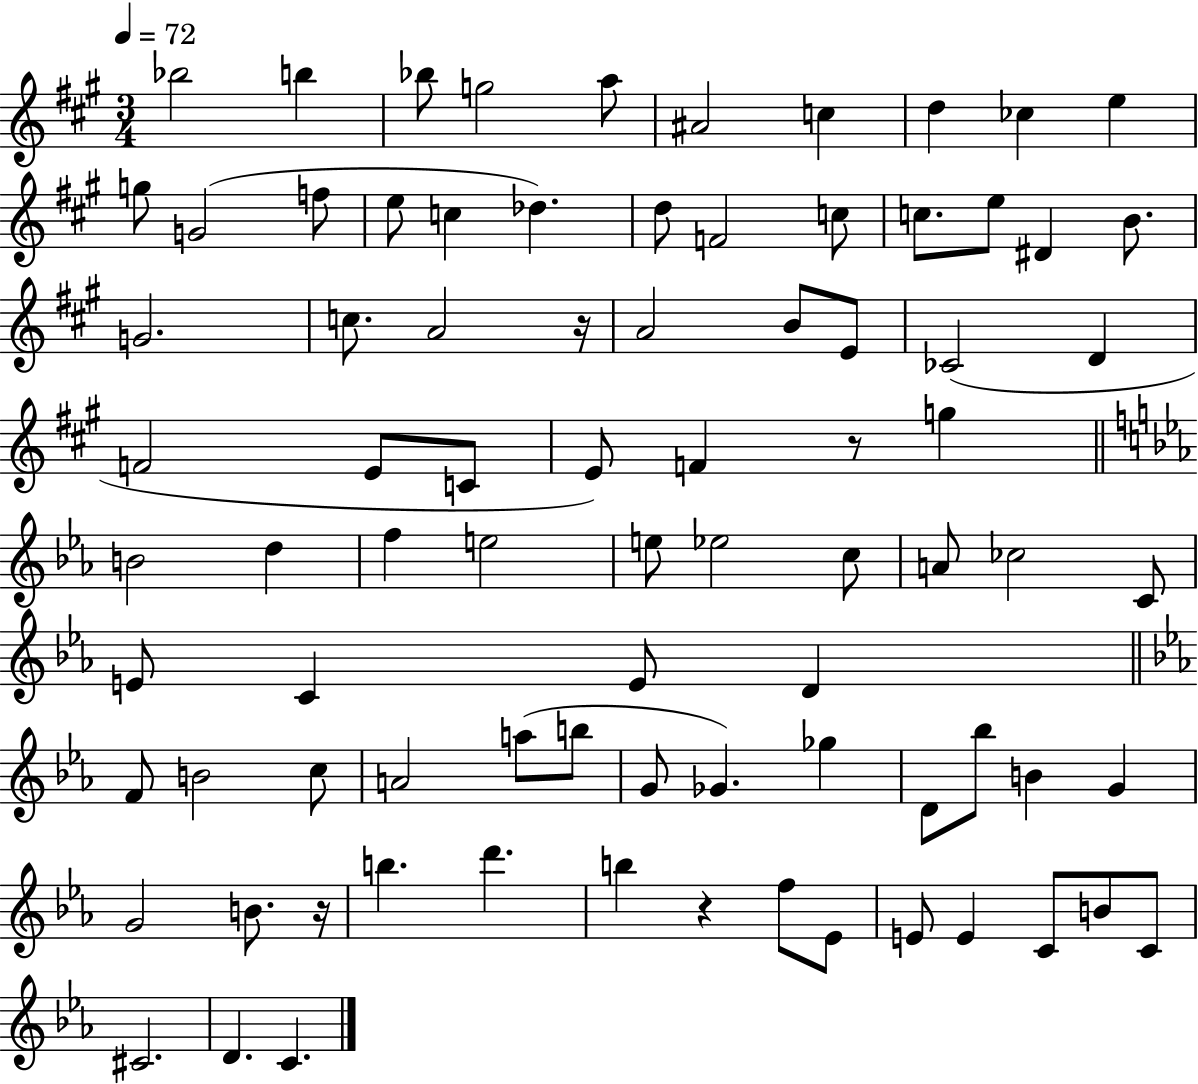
Bb5/h B5/q Bb5/e G5/h A5/e A#4/h C5/q D5/q Cb5/q E5/q G5/e G4/h F5/e E5/e C5/q Db5/q. D5/e F4/h C5/e C5/e. E5/e D#4/q B4/e. G4/h. C5/e. A4/h R/s A4/h B4/e E4/e Cb4/h D4/q F4/h E4/e C4/e E4/e F4/q R/e G5/q B4/h D5/q F5/q E5/h E5/e Eb5/h C5/e A4/e Cb5/h C4/e E4/e C4/q E4/e D4/q F4/e B4/h C5/e A4/h A5/e B5/e G4/e Gb4/q. Gb5/q D4/e Bb5/e B4/q G4/q G4/h B4/e. R/s B5/q. D6/q. B5/q R/q F5/e Eb4/e E4/e E4/q C4/e B4/e C4/e C#4/h. D4/q. C4/q.